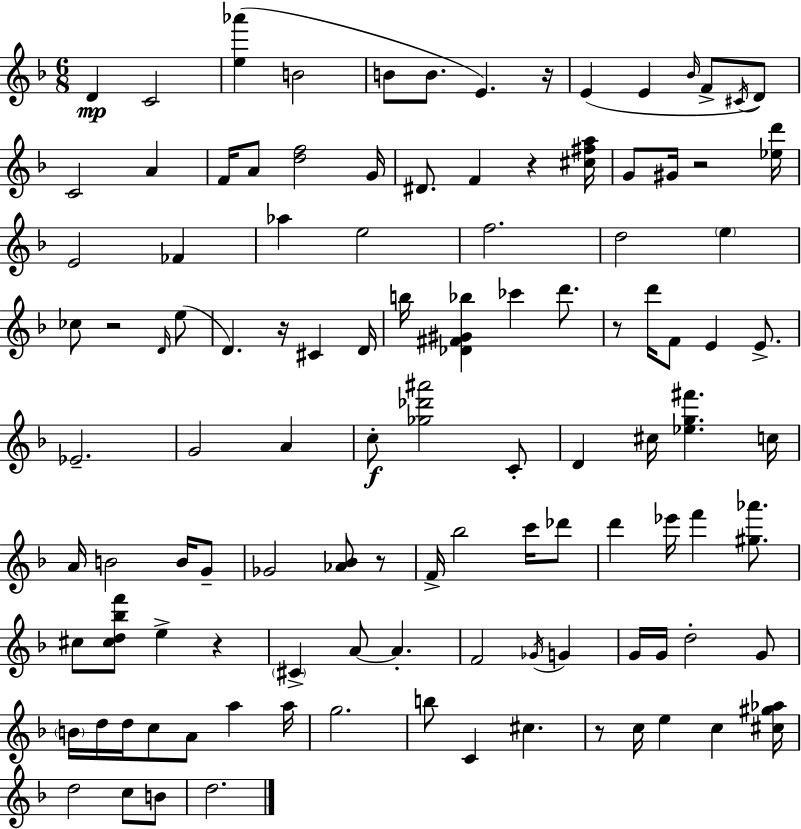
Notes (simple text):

D4/q C4/h [E5,Ab6]/q B4/h B4/e B4/e. E4/q. R/s E4/q E4/q {Bb4/s} F4/e {C#4/s} D4/e C4/h A4/q F4/s A4/e [D5,F5]/h G4/s D#4/e. F4/q R/q [C#5,F#5,A5]/s G4/e G#4/s R/h [Eb5,D6]/s E4/h Fb4/q Ab5/q E5/h F5/h. D5/h E5/q Cb5/e R/h {D4/s} E5/e D4/q. R/s C#4/q D4/s B5/s [Db4,F#4,G#4,Bb5]/q Cb6/q D6/e. R/e D6/s F4/e E4/q E4/e. Eb4/h. G4/h A4/q C5/e [Gb5,Db6,A#6]/h C4/e D4/q C#5/s [Eb5,G5,F#6]/q. C5/s A4/s B4/h B4/s G4/e Gb4/h [Ab4,Bb4]/e R/e F4/s Bb5/h C6/s Db6/e D6/q Eb6/s F6/q [G#5,Ab6]/e. C#5/e [C#5,D5,Bb5,F6]/e E5/q R/q C#4/q A4/e A4/q. F4/h {Gb4/s} G4/q G4/s G4/s D5/h G4/e B4/s D5/s D5/s C5/e A4/e A5/q A5/s G5/h. B5/e C4/q C#5/q. R/e C5/s E5/q C5/q [C#5,G#5,Ab5]/s D5/h C5/e B4/e D5/h.